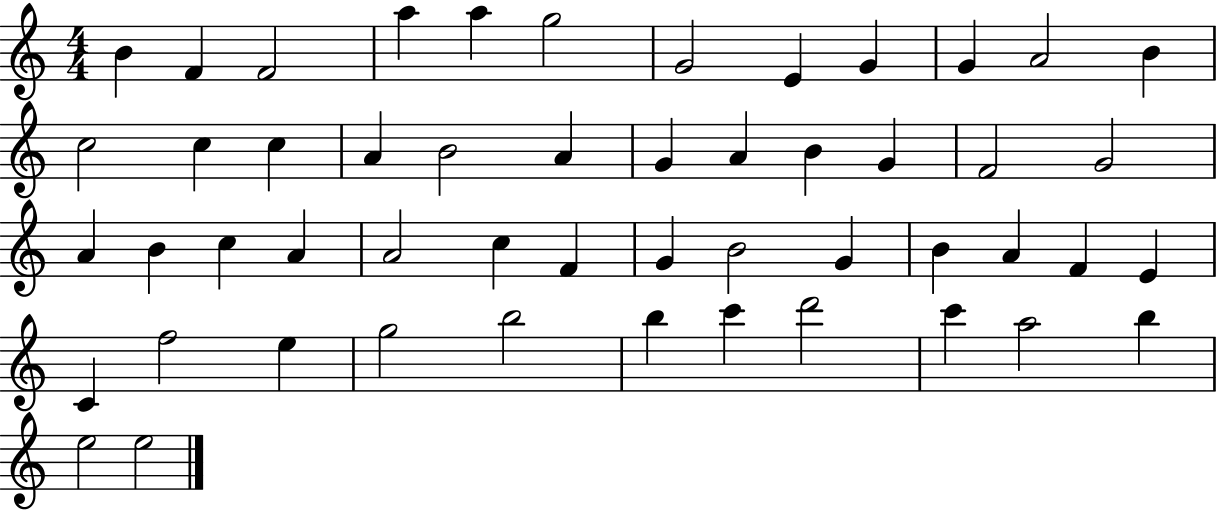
X:1
T:
M:4/4
L:1/8
K:C
B2 F2 F4 | a2 a2 g4 | G4 E2 G2 | G2 A4 B2 |
c4 c2 c2 | A2 B4 A2 | G2 A2 B2 G2 | F4 G4 |
A2 B2 c2 A2 | A4 c2 F2 | G2 B4 G2 | B2 A2 F2 E2 |
C2 f4 e2 | g4 b4 | b2 c'2 d'4 | c'2 a4 b2 |
e4 e4 |]